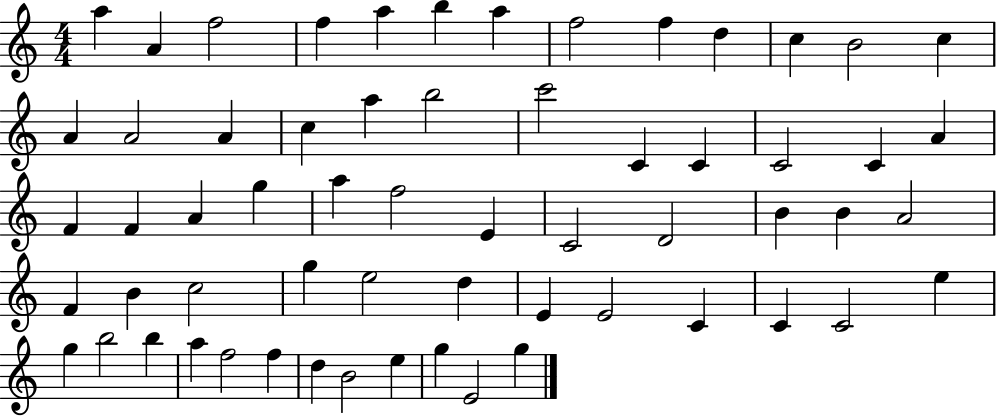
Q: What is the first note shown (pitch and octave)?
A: A5